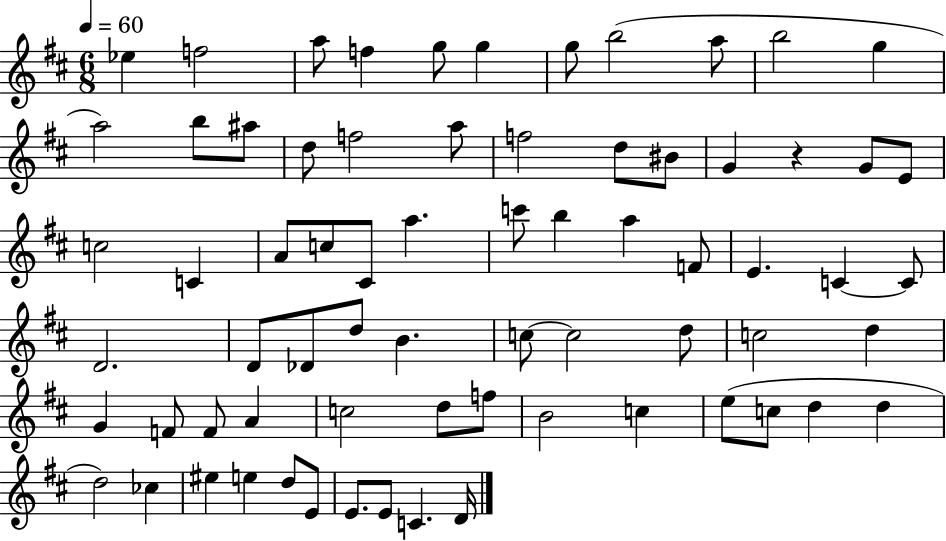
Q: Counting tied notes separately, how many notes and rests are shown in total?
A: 70